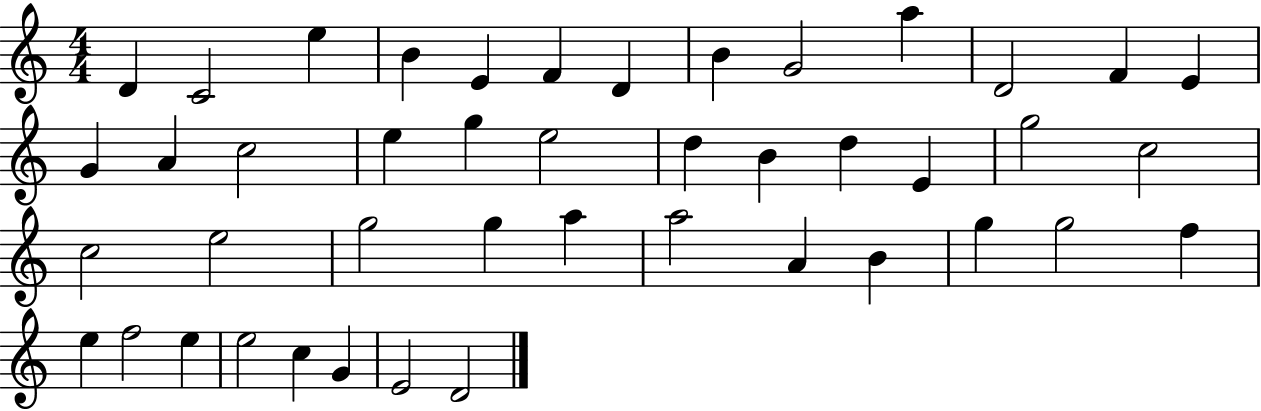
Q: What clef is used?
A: treble